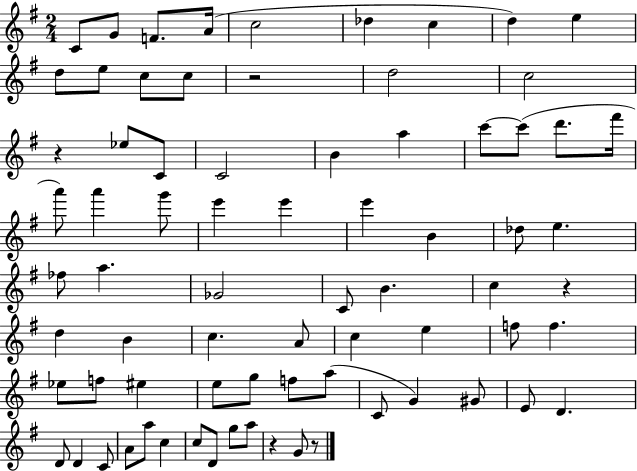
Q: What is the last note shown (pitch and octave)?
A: G4